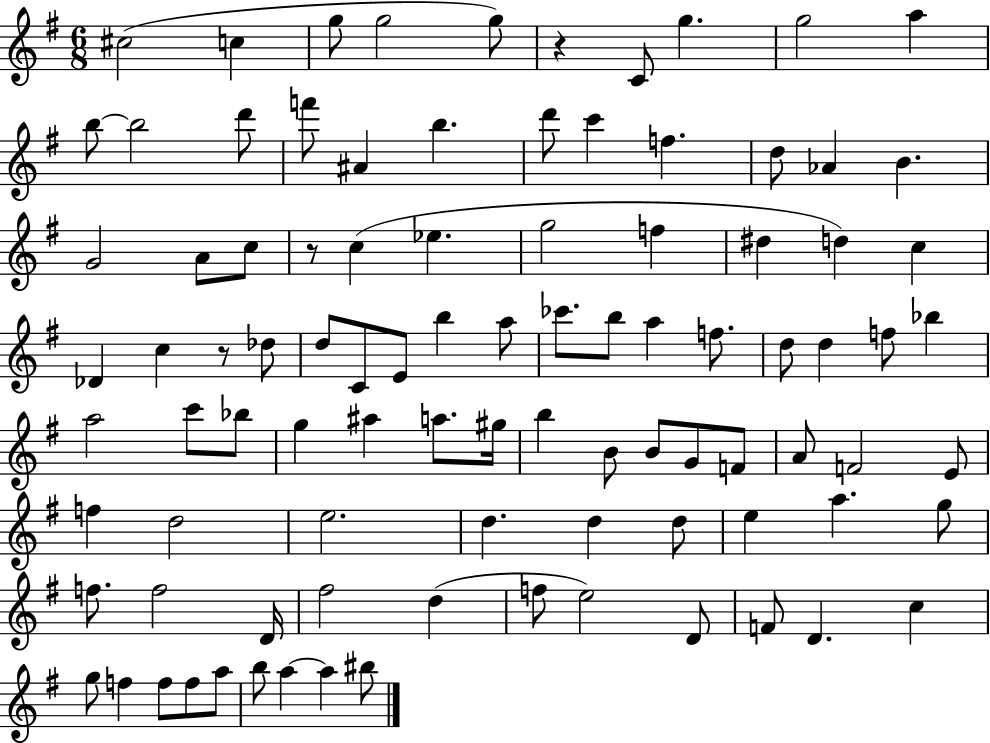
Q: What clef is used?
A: treble